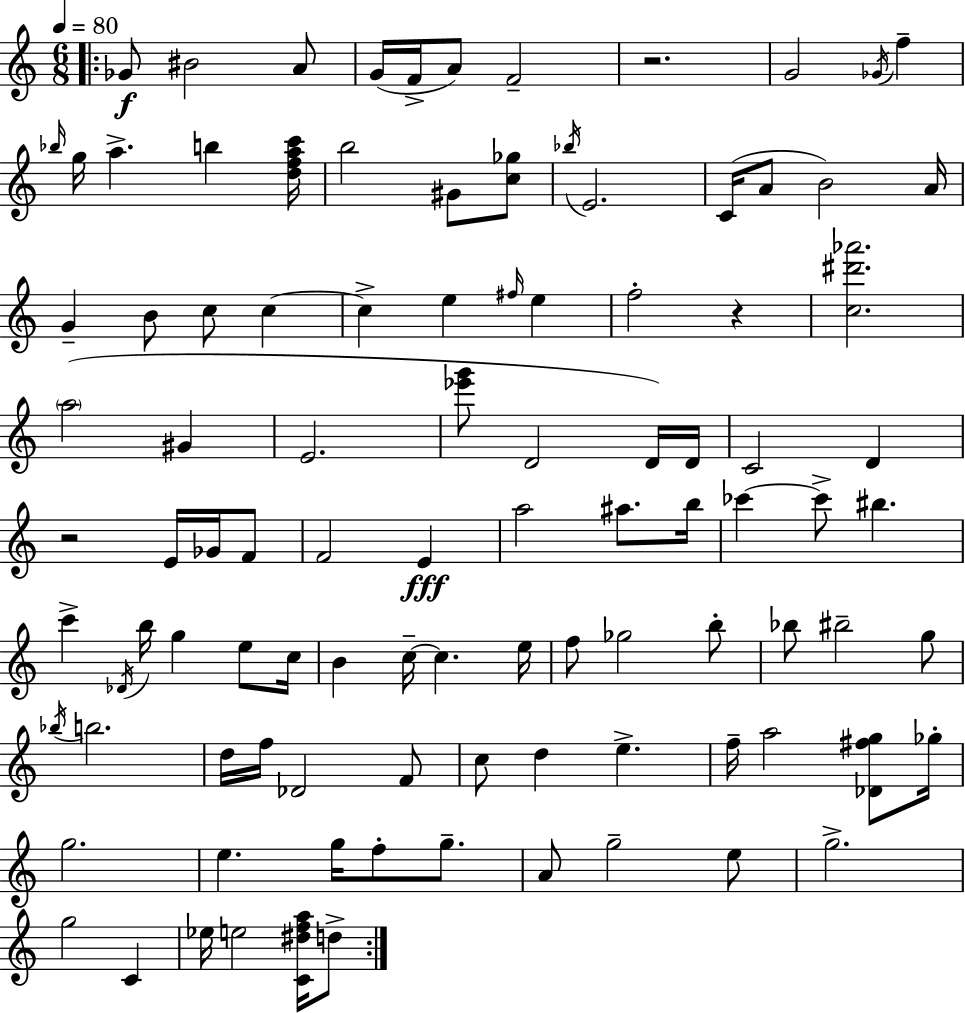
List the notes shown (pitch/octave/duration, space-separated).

Gb4/e B#4/h A4/e G4/s F4/s A4/e F4/h R/h. G4/h {Gb4/s} F5/q {Bb5/s} G5/s A5/q. B5/q [D5,F5,A5,C6]/s B5/h G#4/e [C5,Gb5]/e {Bb5/s} E4/h. C4/s A4/e B4/h A4/s G4/q B4/e C5/e C5/q C5/q E5/q {F#5/s} E5/q F5/h R/q [C5,D#6,Ab6]/h. A5/h G#4/q E4/h. [Eb6,G6]/e D4/h D4/s D4/s C4/h D4/q R/h E4/s Gb4/s F4/e F4/h E4/q A5/h A#5/e. B5/s Cb6/q Cb6/e B#5/q. C6/q {Db4/s} B5/s G5/q E5/e C5/s B4/q C5/s C5/q. E5/s F5/e Gb5/h B5/e Bb5/e B#5/h G5/e {Bb5/s} B5/h. D5/s F5/s Db4/h F4/e C5/e D5/q E5/q. F5/s A5/h [Db4,F#5,G5]/e Gb5/s G5/h. E5/q. G5/s F5/e G5/e. A4/e G5/h E5/e G5/h. G5/h C4/q Eb5/s E5/h [C4,D#5,F5,A5]/s D5/e